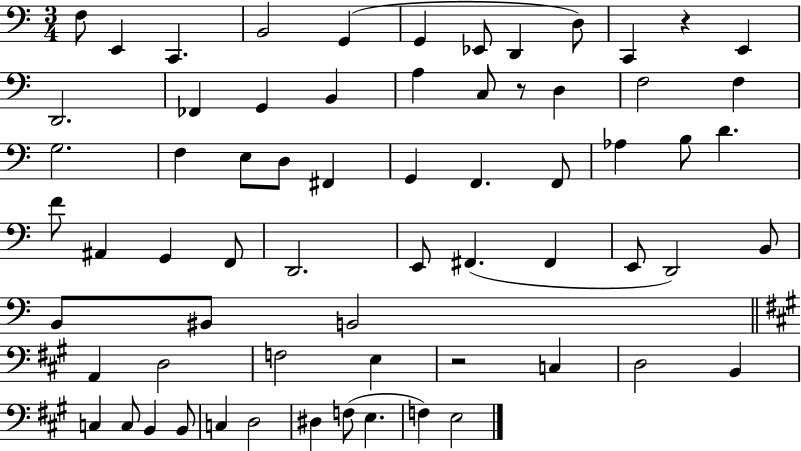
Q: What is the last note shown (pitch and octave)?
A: E3